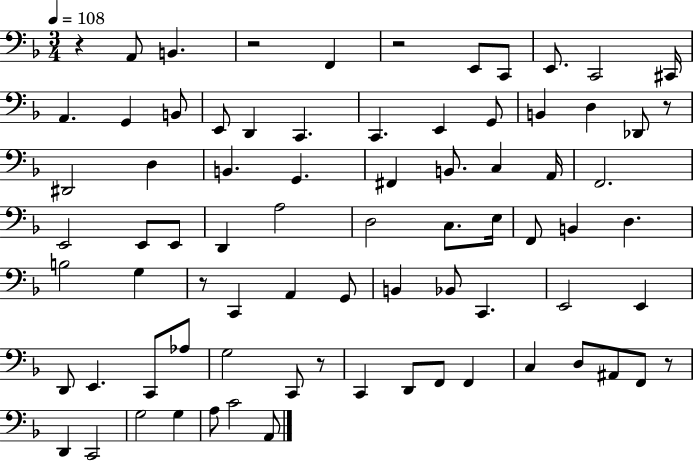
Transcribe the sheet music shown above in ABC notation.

X:1
T:
M:3/4
L:1/8
Q:1/4=108
K:F clef=bass
z2 A,, =B,,3 | z4 F,,2 | z4 E,, C,, | E,,3/2 C,,4 ^C,,/2 |
A,,3 G,,2 =B,, | E,, D,,2 C,,3 | C,,3 E,,2 G,, | =B,,2 D,2 _D,, z |
^D,,4 =D,2 | =B,,3 G,,3 | ^F,,2 =B,,3/2 C,2 A,,/2 | F,,6 |
E,,4 E,, E,, | D,,2 A,4 | D,4 C,3/2 E,/2 | F,, =B,,2 D,3 |
=B,4 G,2 | z C,,2 A,,2 G,, | =B,,2 _B,, C,,3 | E,,4 E,,2 |
D,, E,,3 C,, _A, | G,4 C,, z | C,,2 D,, F,, F,,2 | C,2 D, ^A,, F,, z |
D,,2 C,,4 | G,4 G,2 | A, C4 A,, |]